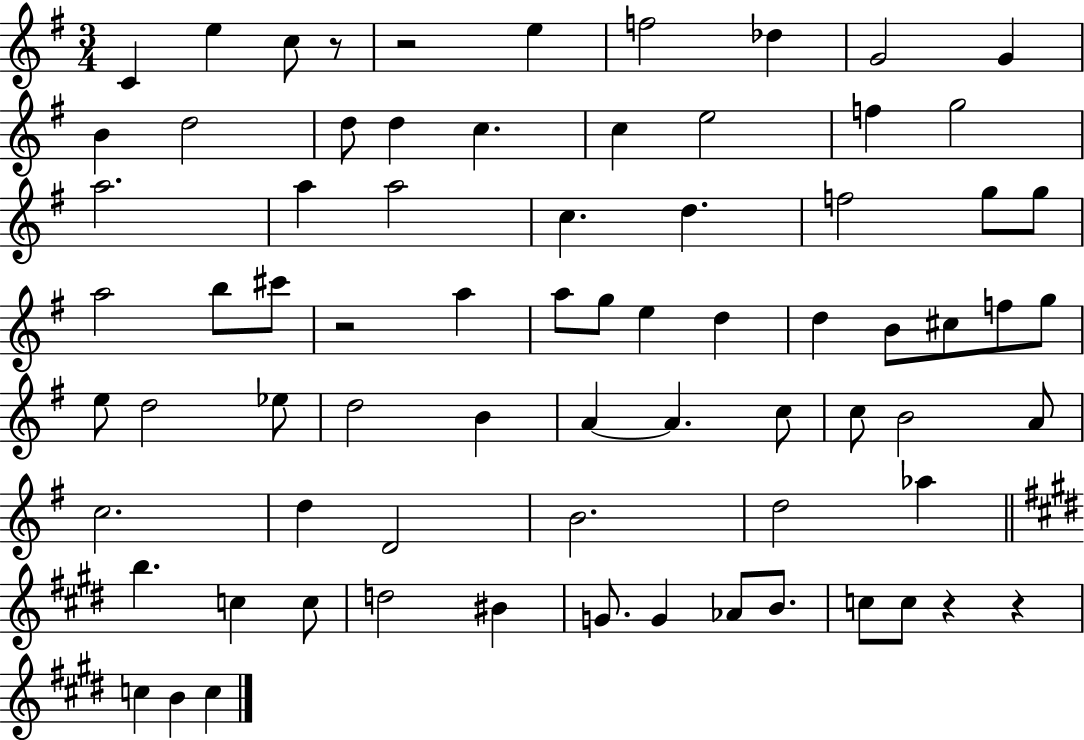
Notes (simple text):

C4/q E5/q C5/e R/e R/h E5/q F5/h Db5/q G4/h G4/q B4/q D5/h D5/e D5/q C5/q. C5/q E5/h F5/q G5/h A5/h. A5/q A5/h C5/q. D5/q. F5/h G5/e G5/e A5/h B5/e C#6/e R/h A5/q A5/e G5/e E5/q D5/q D5/q B4/e C#5/e F5/e G5/e E5/e D5/h Eb5/e D5/h B4/q A4/q A4/q. C5/e C5/e B4/h A4/e C5/h. D5/q D4/h B4/h. D5/h Ab5/q B5/q. C5/q C5/e D5/h B#4/q G4/e. G4/q Ab4/e B4/e. C5/e C5/e R/q R/q C5/q B4/q C5/q